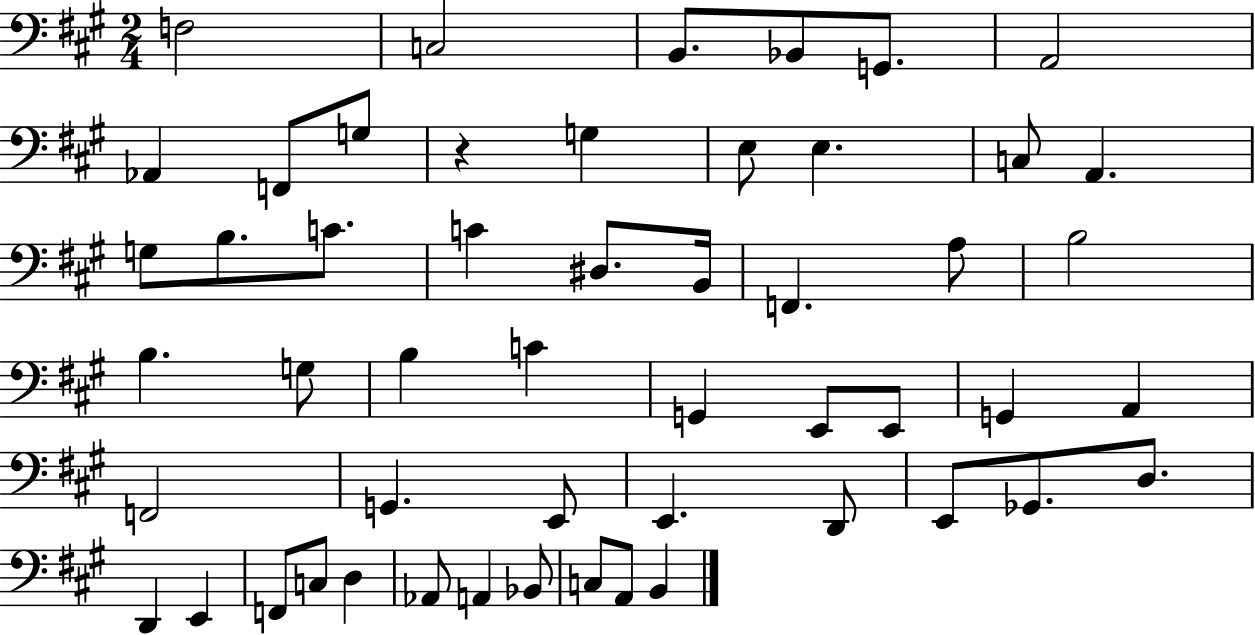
X:1
T:
M:2/4
L:1/8
K:A clef=bass
=F,4 | =C,4 | B,,3/2 _B,, =G,,3/2 | A,,4 |
_A,,2 =F,, =G, | z2 =G,2 | E, E,3 | =C, A,,3 |
=G, B,3/2 =C3/2 | =C2 ^D,3/2 B,,/2 | =F,,3 A, | B,4 |
B,3 =G, | B,2 =C2 | =G,,2 E,, E,, | =G,,2 A,,2 |
=F,,4 | =G,,3 E,, | E,,3 D,, | E,, _G,,3/2 D,3/2 |
D,,2 E,,2 | =F,, =C, D,2 | _A,, =A,,2 _B,, | =C, A,, B,,2 |]